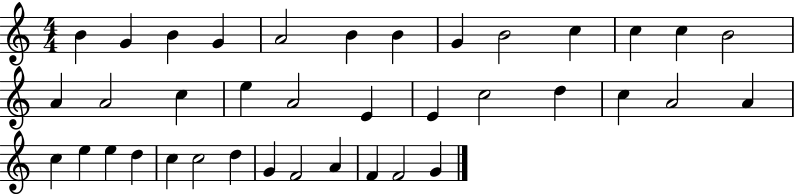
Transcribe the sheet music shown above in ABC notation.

X:1
T:
M:4/4
L:1/8
K:C
B2 G2 B2 G2 | A4 B2 B2 | G2 B4 c2 | c2 c2 B4 |
A2 A4 c2 | e2 A4 E2 | E2 c4 d2 | c2 A4 A2 |
c2 e2 e2 d2 | c2 c4 d2 | G2 F4 A2 | F2 F4 G2 |]